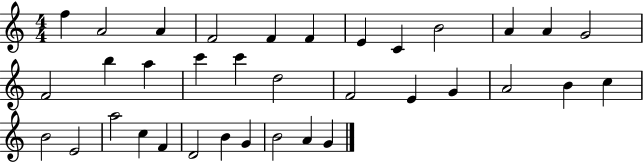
X:1
T:
M:4/4
L:1/8
K:C
f2 A4 A2 | F4 F2 F2 | E2 C2 B4 | A2 A2 G4 |
F4 b2 a2 | c'2 c'2 d4 | F4 E2 G2 | A4 B2 c2 |
B4 E4 | a4 c2 F2 | D4 B2 G2 | B4 A2 G2 |]